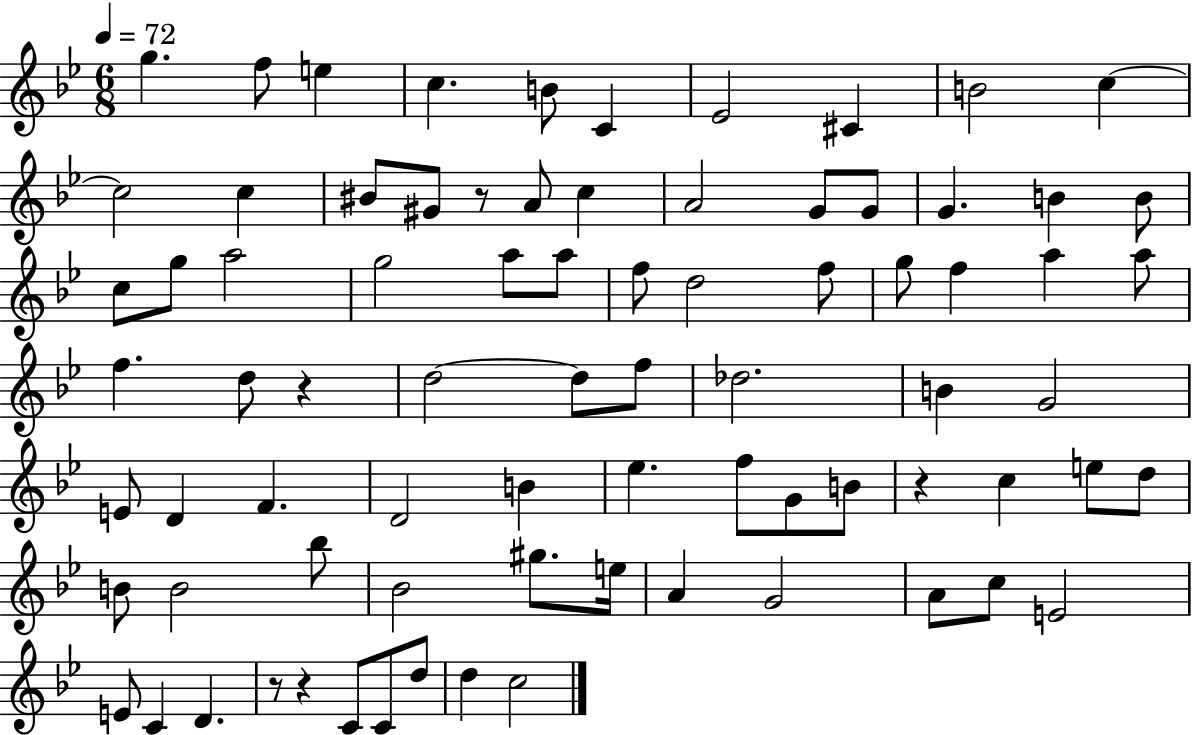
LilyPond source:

{
  \clef treble
  \numericTimeSignature
  \time 6/8
  \key bes \major
  \tempo 4 = 72
  g''4. f''8 e''4 | c''4. b'8 c'4 | ees'2 cis'4 | b'2 c''4~ | \break c''2 c''4 | bis'8 gis'8 r8 a'8 c''4 | a'2 g'8 g'8 | g'4. b'4 b'8 | \break c''8 g''8 a''2 | g''2 a''8 a''8 | f''8 d''2 f''8 | g''8 f''4 a''4 a''8 | \break f''4. d''8 r4 | d''2~ d''8 f''8 | des''2. | b'4 g'2 | \break e'8 d'4 f'4. | d'2 b'4 | ees''4. f''8 g'8 b'8 | r4 c''4 e''8 d''8 | \break b'8 b'2 bes''8 | bes'2 gis''8. e''16 | a'4 g'2 | a'8 c''8 e'2 | \break e'8 c'4 d'4. | r8 r4 c'8 c'8 d''8 | d''4 c''2 | \bar "|."
}